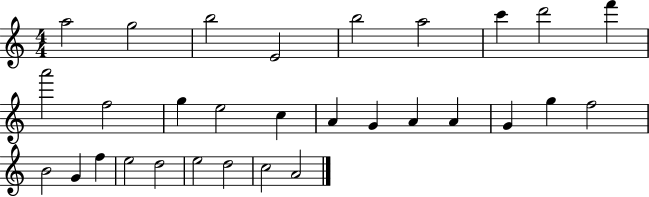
A5/h G5/h B5/h E4/h B5/h A5/h C6/q D6/h F6/q A6/h F5/h G5/q E5/h C5/q A4/q G4/q A4/q A4/q G4/q G5/q F5/h B4/h G4/q F5/q E5/h D5/h E5/h D5/h C5/h A4/h